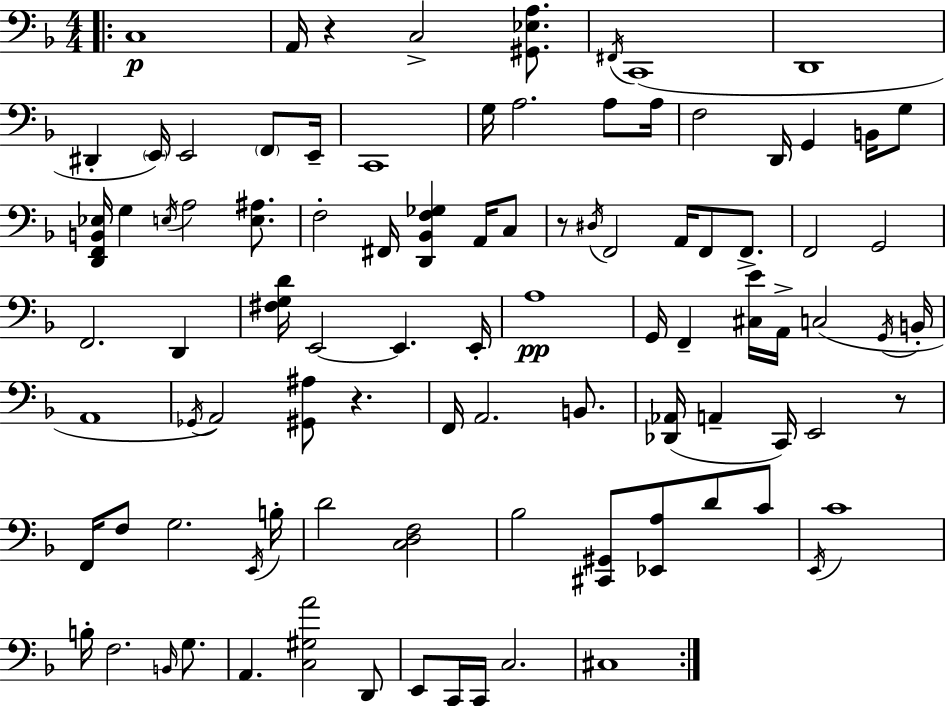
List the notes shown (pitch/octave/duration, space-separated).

C3/w A2/s R/q C3/h [G#2,Eb3,A3]/e. {F#2/s} C2/w D2/w D#2/q E2/s E2/h F2/e E2/s C2/w G3/s A3/h. A3/e A3/s F3/h D2/s G2/q B2/s G3/e [D2,F2,B2,Eb3]/s G3/q {E3/s} A3/h [E3,A#3]/e. F3/h F#2/s [D2,Bb2,F3,Gb3]/q A2/s C3/e R/e {D#3/s} F2/h A2/s F2/e F2/e. F2/h G2/h F2/h. D2/q [F#3,G3,D4]/s E2/h E2/q. E2/s A3/w G2/s F2/q [C#3,E4]/s A2/s C3/h {G2/s} B2/s A2/w {Gb2/s} A2/h [G#2,A#3]/e R/q. F2/s A2/h. B2/e. [Db2,Ab2]/s A2/q C2/s E2/h R/e F2/s F3/e G3/h. {E2/s} B3/s D4/h [C3,D3,F3]/h Bb3/h [C#2,G#2]/e [Eb2,A3]/e D4/e C4/e {E2/s} C4/w B3/s F3/h. {B2/s} G3/e. A2/q. [C3,G#3,A4]/h D2/e E2/e C2/s C2/s C3/h. C#3/w